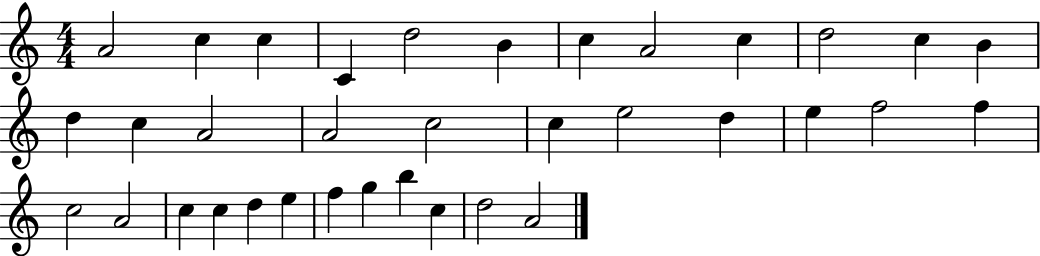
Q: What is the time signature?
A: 4/4